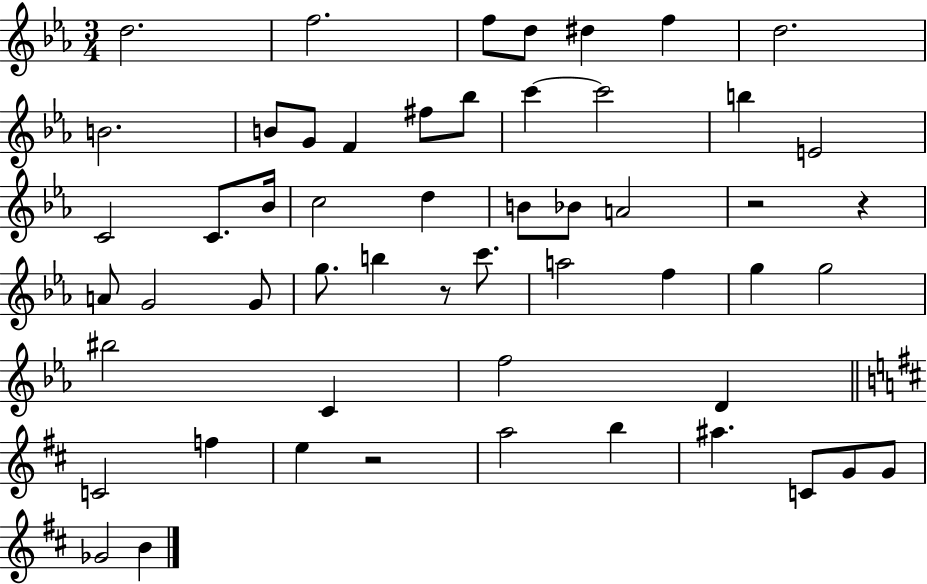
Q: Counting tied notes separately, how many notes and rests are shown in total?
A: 54